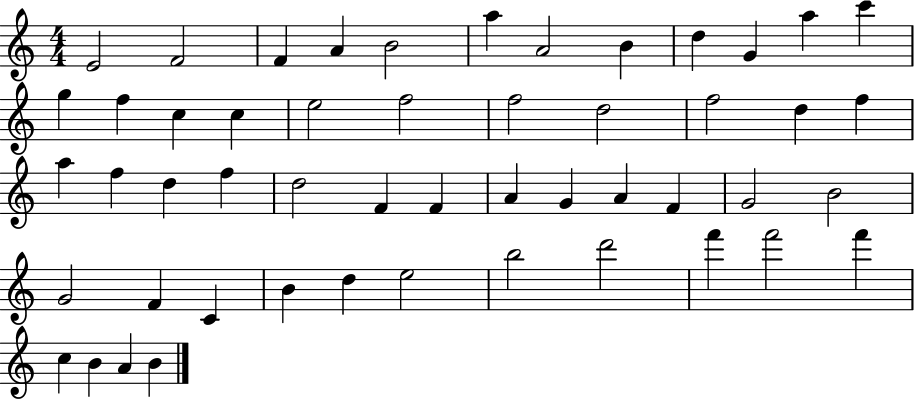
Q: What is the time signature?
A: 4/4